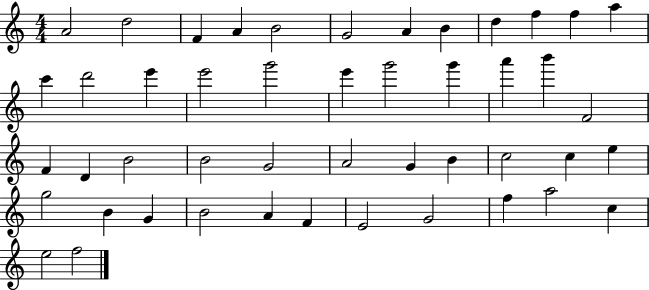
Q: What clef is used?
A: treble